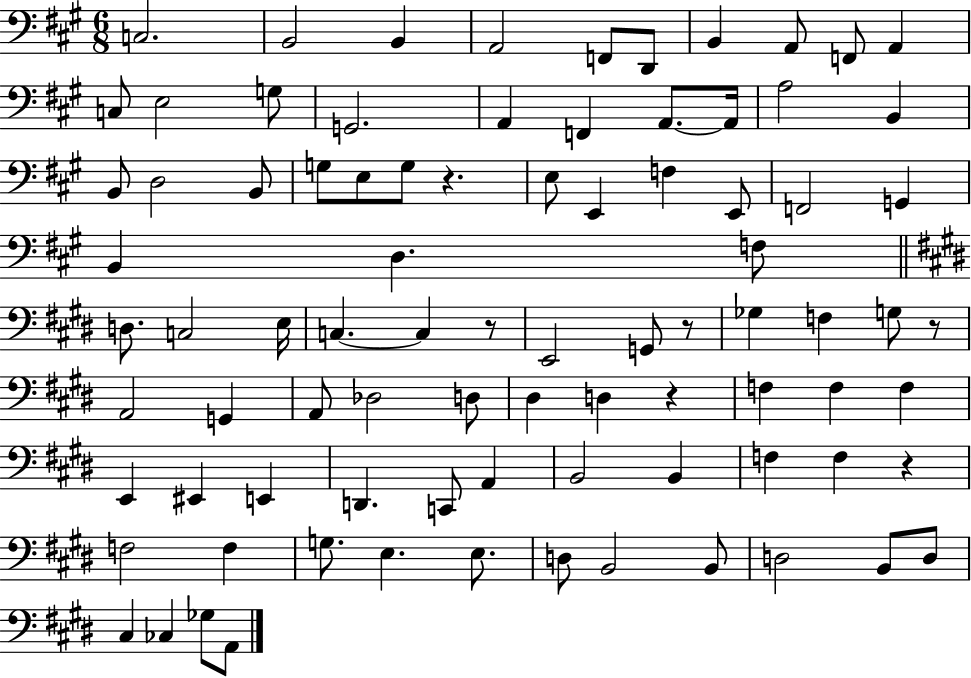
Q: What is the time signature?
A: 6/8